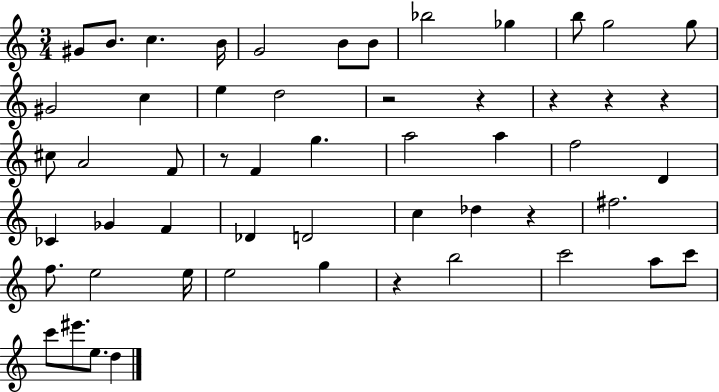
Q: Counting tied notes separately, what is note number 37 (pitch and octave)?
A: E5